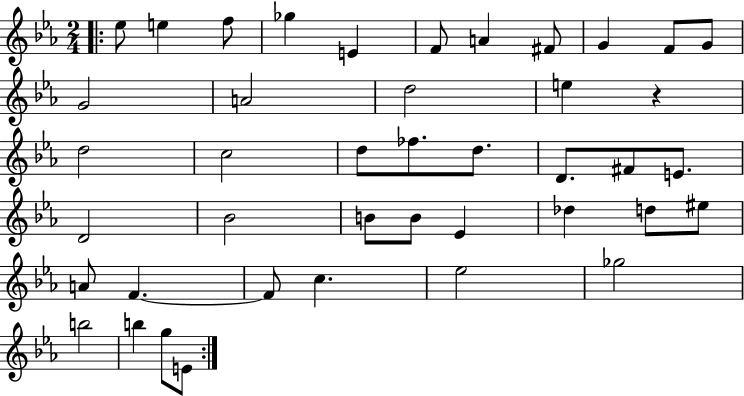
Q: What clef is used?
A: treble